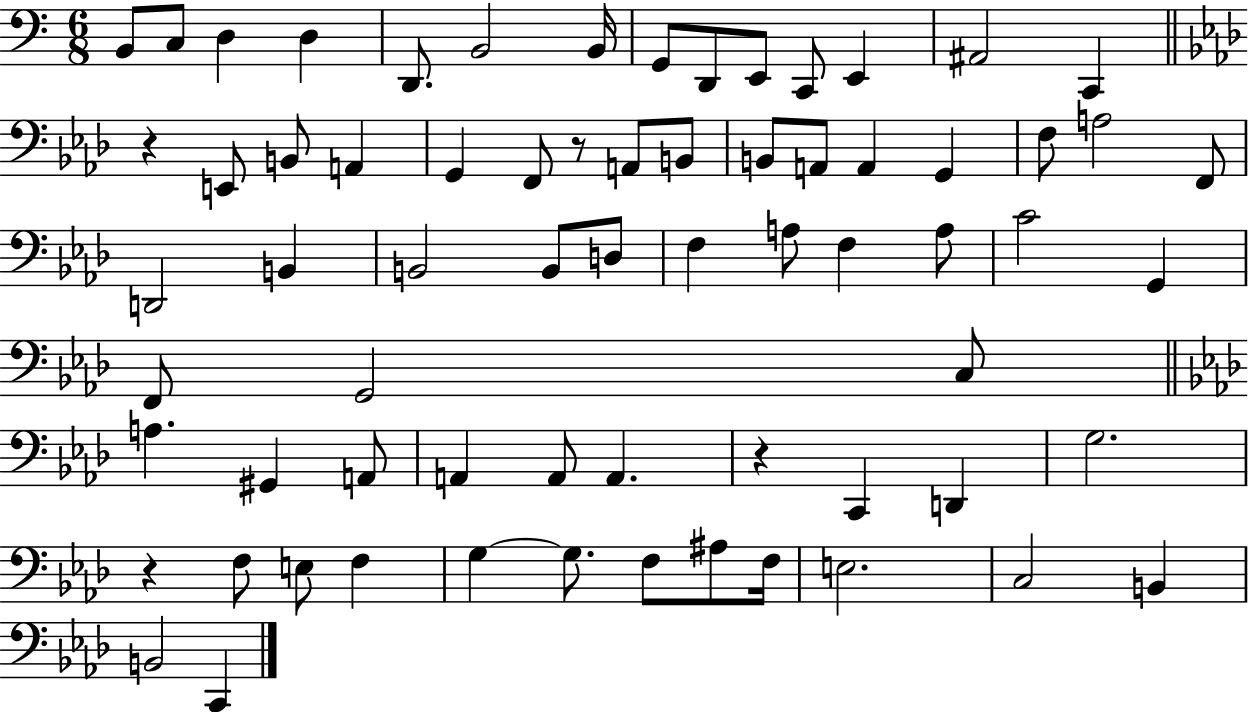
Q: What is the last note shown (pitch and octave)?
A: C2